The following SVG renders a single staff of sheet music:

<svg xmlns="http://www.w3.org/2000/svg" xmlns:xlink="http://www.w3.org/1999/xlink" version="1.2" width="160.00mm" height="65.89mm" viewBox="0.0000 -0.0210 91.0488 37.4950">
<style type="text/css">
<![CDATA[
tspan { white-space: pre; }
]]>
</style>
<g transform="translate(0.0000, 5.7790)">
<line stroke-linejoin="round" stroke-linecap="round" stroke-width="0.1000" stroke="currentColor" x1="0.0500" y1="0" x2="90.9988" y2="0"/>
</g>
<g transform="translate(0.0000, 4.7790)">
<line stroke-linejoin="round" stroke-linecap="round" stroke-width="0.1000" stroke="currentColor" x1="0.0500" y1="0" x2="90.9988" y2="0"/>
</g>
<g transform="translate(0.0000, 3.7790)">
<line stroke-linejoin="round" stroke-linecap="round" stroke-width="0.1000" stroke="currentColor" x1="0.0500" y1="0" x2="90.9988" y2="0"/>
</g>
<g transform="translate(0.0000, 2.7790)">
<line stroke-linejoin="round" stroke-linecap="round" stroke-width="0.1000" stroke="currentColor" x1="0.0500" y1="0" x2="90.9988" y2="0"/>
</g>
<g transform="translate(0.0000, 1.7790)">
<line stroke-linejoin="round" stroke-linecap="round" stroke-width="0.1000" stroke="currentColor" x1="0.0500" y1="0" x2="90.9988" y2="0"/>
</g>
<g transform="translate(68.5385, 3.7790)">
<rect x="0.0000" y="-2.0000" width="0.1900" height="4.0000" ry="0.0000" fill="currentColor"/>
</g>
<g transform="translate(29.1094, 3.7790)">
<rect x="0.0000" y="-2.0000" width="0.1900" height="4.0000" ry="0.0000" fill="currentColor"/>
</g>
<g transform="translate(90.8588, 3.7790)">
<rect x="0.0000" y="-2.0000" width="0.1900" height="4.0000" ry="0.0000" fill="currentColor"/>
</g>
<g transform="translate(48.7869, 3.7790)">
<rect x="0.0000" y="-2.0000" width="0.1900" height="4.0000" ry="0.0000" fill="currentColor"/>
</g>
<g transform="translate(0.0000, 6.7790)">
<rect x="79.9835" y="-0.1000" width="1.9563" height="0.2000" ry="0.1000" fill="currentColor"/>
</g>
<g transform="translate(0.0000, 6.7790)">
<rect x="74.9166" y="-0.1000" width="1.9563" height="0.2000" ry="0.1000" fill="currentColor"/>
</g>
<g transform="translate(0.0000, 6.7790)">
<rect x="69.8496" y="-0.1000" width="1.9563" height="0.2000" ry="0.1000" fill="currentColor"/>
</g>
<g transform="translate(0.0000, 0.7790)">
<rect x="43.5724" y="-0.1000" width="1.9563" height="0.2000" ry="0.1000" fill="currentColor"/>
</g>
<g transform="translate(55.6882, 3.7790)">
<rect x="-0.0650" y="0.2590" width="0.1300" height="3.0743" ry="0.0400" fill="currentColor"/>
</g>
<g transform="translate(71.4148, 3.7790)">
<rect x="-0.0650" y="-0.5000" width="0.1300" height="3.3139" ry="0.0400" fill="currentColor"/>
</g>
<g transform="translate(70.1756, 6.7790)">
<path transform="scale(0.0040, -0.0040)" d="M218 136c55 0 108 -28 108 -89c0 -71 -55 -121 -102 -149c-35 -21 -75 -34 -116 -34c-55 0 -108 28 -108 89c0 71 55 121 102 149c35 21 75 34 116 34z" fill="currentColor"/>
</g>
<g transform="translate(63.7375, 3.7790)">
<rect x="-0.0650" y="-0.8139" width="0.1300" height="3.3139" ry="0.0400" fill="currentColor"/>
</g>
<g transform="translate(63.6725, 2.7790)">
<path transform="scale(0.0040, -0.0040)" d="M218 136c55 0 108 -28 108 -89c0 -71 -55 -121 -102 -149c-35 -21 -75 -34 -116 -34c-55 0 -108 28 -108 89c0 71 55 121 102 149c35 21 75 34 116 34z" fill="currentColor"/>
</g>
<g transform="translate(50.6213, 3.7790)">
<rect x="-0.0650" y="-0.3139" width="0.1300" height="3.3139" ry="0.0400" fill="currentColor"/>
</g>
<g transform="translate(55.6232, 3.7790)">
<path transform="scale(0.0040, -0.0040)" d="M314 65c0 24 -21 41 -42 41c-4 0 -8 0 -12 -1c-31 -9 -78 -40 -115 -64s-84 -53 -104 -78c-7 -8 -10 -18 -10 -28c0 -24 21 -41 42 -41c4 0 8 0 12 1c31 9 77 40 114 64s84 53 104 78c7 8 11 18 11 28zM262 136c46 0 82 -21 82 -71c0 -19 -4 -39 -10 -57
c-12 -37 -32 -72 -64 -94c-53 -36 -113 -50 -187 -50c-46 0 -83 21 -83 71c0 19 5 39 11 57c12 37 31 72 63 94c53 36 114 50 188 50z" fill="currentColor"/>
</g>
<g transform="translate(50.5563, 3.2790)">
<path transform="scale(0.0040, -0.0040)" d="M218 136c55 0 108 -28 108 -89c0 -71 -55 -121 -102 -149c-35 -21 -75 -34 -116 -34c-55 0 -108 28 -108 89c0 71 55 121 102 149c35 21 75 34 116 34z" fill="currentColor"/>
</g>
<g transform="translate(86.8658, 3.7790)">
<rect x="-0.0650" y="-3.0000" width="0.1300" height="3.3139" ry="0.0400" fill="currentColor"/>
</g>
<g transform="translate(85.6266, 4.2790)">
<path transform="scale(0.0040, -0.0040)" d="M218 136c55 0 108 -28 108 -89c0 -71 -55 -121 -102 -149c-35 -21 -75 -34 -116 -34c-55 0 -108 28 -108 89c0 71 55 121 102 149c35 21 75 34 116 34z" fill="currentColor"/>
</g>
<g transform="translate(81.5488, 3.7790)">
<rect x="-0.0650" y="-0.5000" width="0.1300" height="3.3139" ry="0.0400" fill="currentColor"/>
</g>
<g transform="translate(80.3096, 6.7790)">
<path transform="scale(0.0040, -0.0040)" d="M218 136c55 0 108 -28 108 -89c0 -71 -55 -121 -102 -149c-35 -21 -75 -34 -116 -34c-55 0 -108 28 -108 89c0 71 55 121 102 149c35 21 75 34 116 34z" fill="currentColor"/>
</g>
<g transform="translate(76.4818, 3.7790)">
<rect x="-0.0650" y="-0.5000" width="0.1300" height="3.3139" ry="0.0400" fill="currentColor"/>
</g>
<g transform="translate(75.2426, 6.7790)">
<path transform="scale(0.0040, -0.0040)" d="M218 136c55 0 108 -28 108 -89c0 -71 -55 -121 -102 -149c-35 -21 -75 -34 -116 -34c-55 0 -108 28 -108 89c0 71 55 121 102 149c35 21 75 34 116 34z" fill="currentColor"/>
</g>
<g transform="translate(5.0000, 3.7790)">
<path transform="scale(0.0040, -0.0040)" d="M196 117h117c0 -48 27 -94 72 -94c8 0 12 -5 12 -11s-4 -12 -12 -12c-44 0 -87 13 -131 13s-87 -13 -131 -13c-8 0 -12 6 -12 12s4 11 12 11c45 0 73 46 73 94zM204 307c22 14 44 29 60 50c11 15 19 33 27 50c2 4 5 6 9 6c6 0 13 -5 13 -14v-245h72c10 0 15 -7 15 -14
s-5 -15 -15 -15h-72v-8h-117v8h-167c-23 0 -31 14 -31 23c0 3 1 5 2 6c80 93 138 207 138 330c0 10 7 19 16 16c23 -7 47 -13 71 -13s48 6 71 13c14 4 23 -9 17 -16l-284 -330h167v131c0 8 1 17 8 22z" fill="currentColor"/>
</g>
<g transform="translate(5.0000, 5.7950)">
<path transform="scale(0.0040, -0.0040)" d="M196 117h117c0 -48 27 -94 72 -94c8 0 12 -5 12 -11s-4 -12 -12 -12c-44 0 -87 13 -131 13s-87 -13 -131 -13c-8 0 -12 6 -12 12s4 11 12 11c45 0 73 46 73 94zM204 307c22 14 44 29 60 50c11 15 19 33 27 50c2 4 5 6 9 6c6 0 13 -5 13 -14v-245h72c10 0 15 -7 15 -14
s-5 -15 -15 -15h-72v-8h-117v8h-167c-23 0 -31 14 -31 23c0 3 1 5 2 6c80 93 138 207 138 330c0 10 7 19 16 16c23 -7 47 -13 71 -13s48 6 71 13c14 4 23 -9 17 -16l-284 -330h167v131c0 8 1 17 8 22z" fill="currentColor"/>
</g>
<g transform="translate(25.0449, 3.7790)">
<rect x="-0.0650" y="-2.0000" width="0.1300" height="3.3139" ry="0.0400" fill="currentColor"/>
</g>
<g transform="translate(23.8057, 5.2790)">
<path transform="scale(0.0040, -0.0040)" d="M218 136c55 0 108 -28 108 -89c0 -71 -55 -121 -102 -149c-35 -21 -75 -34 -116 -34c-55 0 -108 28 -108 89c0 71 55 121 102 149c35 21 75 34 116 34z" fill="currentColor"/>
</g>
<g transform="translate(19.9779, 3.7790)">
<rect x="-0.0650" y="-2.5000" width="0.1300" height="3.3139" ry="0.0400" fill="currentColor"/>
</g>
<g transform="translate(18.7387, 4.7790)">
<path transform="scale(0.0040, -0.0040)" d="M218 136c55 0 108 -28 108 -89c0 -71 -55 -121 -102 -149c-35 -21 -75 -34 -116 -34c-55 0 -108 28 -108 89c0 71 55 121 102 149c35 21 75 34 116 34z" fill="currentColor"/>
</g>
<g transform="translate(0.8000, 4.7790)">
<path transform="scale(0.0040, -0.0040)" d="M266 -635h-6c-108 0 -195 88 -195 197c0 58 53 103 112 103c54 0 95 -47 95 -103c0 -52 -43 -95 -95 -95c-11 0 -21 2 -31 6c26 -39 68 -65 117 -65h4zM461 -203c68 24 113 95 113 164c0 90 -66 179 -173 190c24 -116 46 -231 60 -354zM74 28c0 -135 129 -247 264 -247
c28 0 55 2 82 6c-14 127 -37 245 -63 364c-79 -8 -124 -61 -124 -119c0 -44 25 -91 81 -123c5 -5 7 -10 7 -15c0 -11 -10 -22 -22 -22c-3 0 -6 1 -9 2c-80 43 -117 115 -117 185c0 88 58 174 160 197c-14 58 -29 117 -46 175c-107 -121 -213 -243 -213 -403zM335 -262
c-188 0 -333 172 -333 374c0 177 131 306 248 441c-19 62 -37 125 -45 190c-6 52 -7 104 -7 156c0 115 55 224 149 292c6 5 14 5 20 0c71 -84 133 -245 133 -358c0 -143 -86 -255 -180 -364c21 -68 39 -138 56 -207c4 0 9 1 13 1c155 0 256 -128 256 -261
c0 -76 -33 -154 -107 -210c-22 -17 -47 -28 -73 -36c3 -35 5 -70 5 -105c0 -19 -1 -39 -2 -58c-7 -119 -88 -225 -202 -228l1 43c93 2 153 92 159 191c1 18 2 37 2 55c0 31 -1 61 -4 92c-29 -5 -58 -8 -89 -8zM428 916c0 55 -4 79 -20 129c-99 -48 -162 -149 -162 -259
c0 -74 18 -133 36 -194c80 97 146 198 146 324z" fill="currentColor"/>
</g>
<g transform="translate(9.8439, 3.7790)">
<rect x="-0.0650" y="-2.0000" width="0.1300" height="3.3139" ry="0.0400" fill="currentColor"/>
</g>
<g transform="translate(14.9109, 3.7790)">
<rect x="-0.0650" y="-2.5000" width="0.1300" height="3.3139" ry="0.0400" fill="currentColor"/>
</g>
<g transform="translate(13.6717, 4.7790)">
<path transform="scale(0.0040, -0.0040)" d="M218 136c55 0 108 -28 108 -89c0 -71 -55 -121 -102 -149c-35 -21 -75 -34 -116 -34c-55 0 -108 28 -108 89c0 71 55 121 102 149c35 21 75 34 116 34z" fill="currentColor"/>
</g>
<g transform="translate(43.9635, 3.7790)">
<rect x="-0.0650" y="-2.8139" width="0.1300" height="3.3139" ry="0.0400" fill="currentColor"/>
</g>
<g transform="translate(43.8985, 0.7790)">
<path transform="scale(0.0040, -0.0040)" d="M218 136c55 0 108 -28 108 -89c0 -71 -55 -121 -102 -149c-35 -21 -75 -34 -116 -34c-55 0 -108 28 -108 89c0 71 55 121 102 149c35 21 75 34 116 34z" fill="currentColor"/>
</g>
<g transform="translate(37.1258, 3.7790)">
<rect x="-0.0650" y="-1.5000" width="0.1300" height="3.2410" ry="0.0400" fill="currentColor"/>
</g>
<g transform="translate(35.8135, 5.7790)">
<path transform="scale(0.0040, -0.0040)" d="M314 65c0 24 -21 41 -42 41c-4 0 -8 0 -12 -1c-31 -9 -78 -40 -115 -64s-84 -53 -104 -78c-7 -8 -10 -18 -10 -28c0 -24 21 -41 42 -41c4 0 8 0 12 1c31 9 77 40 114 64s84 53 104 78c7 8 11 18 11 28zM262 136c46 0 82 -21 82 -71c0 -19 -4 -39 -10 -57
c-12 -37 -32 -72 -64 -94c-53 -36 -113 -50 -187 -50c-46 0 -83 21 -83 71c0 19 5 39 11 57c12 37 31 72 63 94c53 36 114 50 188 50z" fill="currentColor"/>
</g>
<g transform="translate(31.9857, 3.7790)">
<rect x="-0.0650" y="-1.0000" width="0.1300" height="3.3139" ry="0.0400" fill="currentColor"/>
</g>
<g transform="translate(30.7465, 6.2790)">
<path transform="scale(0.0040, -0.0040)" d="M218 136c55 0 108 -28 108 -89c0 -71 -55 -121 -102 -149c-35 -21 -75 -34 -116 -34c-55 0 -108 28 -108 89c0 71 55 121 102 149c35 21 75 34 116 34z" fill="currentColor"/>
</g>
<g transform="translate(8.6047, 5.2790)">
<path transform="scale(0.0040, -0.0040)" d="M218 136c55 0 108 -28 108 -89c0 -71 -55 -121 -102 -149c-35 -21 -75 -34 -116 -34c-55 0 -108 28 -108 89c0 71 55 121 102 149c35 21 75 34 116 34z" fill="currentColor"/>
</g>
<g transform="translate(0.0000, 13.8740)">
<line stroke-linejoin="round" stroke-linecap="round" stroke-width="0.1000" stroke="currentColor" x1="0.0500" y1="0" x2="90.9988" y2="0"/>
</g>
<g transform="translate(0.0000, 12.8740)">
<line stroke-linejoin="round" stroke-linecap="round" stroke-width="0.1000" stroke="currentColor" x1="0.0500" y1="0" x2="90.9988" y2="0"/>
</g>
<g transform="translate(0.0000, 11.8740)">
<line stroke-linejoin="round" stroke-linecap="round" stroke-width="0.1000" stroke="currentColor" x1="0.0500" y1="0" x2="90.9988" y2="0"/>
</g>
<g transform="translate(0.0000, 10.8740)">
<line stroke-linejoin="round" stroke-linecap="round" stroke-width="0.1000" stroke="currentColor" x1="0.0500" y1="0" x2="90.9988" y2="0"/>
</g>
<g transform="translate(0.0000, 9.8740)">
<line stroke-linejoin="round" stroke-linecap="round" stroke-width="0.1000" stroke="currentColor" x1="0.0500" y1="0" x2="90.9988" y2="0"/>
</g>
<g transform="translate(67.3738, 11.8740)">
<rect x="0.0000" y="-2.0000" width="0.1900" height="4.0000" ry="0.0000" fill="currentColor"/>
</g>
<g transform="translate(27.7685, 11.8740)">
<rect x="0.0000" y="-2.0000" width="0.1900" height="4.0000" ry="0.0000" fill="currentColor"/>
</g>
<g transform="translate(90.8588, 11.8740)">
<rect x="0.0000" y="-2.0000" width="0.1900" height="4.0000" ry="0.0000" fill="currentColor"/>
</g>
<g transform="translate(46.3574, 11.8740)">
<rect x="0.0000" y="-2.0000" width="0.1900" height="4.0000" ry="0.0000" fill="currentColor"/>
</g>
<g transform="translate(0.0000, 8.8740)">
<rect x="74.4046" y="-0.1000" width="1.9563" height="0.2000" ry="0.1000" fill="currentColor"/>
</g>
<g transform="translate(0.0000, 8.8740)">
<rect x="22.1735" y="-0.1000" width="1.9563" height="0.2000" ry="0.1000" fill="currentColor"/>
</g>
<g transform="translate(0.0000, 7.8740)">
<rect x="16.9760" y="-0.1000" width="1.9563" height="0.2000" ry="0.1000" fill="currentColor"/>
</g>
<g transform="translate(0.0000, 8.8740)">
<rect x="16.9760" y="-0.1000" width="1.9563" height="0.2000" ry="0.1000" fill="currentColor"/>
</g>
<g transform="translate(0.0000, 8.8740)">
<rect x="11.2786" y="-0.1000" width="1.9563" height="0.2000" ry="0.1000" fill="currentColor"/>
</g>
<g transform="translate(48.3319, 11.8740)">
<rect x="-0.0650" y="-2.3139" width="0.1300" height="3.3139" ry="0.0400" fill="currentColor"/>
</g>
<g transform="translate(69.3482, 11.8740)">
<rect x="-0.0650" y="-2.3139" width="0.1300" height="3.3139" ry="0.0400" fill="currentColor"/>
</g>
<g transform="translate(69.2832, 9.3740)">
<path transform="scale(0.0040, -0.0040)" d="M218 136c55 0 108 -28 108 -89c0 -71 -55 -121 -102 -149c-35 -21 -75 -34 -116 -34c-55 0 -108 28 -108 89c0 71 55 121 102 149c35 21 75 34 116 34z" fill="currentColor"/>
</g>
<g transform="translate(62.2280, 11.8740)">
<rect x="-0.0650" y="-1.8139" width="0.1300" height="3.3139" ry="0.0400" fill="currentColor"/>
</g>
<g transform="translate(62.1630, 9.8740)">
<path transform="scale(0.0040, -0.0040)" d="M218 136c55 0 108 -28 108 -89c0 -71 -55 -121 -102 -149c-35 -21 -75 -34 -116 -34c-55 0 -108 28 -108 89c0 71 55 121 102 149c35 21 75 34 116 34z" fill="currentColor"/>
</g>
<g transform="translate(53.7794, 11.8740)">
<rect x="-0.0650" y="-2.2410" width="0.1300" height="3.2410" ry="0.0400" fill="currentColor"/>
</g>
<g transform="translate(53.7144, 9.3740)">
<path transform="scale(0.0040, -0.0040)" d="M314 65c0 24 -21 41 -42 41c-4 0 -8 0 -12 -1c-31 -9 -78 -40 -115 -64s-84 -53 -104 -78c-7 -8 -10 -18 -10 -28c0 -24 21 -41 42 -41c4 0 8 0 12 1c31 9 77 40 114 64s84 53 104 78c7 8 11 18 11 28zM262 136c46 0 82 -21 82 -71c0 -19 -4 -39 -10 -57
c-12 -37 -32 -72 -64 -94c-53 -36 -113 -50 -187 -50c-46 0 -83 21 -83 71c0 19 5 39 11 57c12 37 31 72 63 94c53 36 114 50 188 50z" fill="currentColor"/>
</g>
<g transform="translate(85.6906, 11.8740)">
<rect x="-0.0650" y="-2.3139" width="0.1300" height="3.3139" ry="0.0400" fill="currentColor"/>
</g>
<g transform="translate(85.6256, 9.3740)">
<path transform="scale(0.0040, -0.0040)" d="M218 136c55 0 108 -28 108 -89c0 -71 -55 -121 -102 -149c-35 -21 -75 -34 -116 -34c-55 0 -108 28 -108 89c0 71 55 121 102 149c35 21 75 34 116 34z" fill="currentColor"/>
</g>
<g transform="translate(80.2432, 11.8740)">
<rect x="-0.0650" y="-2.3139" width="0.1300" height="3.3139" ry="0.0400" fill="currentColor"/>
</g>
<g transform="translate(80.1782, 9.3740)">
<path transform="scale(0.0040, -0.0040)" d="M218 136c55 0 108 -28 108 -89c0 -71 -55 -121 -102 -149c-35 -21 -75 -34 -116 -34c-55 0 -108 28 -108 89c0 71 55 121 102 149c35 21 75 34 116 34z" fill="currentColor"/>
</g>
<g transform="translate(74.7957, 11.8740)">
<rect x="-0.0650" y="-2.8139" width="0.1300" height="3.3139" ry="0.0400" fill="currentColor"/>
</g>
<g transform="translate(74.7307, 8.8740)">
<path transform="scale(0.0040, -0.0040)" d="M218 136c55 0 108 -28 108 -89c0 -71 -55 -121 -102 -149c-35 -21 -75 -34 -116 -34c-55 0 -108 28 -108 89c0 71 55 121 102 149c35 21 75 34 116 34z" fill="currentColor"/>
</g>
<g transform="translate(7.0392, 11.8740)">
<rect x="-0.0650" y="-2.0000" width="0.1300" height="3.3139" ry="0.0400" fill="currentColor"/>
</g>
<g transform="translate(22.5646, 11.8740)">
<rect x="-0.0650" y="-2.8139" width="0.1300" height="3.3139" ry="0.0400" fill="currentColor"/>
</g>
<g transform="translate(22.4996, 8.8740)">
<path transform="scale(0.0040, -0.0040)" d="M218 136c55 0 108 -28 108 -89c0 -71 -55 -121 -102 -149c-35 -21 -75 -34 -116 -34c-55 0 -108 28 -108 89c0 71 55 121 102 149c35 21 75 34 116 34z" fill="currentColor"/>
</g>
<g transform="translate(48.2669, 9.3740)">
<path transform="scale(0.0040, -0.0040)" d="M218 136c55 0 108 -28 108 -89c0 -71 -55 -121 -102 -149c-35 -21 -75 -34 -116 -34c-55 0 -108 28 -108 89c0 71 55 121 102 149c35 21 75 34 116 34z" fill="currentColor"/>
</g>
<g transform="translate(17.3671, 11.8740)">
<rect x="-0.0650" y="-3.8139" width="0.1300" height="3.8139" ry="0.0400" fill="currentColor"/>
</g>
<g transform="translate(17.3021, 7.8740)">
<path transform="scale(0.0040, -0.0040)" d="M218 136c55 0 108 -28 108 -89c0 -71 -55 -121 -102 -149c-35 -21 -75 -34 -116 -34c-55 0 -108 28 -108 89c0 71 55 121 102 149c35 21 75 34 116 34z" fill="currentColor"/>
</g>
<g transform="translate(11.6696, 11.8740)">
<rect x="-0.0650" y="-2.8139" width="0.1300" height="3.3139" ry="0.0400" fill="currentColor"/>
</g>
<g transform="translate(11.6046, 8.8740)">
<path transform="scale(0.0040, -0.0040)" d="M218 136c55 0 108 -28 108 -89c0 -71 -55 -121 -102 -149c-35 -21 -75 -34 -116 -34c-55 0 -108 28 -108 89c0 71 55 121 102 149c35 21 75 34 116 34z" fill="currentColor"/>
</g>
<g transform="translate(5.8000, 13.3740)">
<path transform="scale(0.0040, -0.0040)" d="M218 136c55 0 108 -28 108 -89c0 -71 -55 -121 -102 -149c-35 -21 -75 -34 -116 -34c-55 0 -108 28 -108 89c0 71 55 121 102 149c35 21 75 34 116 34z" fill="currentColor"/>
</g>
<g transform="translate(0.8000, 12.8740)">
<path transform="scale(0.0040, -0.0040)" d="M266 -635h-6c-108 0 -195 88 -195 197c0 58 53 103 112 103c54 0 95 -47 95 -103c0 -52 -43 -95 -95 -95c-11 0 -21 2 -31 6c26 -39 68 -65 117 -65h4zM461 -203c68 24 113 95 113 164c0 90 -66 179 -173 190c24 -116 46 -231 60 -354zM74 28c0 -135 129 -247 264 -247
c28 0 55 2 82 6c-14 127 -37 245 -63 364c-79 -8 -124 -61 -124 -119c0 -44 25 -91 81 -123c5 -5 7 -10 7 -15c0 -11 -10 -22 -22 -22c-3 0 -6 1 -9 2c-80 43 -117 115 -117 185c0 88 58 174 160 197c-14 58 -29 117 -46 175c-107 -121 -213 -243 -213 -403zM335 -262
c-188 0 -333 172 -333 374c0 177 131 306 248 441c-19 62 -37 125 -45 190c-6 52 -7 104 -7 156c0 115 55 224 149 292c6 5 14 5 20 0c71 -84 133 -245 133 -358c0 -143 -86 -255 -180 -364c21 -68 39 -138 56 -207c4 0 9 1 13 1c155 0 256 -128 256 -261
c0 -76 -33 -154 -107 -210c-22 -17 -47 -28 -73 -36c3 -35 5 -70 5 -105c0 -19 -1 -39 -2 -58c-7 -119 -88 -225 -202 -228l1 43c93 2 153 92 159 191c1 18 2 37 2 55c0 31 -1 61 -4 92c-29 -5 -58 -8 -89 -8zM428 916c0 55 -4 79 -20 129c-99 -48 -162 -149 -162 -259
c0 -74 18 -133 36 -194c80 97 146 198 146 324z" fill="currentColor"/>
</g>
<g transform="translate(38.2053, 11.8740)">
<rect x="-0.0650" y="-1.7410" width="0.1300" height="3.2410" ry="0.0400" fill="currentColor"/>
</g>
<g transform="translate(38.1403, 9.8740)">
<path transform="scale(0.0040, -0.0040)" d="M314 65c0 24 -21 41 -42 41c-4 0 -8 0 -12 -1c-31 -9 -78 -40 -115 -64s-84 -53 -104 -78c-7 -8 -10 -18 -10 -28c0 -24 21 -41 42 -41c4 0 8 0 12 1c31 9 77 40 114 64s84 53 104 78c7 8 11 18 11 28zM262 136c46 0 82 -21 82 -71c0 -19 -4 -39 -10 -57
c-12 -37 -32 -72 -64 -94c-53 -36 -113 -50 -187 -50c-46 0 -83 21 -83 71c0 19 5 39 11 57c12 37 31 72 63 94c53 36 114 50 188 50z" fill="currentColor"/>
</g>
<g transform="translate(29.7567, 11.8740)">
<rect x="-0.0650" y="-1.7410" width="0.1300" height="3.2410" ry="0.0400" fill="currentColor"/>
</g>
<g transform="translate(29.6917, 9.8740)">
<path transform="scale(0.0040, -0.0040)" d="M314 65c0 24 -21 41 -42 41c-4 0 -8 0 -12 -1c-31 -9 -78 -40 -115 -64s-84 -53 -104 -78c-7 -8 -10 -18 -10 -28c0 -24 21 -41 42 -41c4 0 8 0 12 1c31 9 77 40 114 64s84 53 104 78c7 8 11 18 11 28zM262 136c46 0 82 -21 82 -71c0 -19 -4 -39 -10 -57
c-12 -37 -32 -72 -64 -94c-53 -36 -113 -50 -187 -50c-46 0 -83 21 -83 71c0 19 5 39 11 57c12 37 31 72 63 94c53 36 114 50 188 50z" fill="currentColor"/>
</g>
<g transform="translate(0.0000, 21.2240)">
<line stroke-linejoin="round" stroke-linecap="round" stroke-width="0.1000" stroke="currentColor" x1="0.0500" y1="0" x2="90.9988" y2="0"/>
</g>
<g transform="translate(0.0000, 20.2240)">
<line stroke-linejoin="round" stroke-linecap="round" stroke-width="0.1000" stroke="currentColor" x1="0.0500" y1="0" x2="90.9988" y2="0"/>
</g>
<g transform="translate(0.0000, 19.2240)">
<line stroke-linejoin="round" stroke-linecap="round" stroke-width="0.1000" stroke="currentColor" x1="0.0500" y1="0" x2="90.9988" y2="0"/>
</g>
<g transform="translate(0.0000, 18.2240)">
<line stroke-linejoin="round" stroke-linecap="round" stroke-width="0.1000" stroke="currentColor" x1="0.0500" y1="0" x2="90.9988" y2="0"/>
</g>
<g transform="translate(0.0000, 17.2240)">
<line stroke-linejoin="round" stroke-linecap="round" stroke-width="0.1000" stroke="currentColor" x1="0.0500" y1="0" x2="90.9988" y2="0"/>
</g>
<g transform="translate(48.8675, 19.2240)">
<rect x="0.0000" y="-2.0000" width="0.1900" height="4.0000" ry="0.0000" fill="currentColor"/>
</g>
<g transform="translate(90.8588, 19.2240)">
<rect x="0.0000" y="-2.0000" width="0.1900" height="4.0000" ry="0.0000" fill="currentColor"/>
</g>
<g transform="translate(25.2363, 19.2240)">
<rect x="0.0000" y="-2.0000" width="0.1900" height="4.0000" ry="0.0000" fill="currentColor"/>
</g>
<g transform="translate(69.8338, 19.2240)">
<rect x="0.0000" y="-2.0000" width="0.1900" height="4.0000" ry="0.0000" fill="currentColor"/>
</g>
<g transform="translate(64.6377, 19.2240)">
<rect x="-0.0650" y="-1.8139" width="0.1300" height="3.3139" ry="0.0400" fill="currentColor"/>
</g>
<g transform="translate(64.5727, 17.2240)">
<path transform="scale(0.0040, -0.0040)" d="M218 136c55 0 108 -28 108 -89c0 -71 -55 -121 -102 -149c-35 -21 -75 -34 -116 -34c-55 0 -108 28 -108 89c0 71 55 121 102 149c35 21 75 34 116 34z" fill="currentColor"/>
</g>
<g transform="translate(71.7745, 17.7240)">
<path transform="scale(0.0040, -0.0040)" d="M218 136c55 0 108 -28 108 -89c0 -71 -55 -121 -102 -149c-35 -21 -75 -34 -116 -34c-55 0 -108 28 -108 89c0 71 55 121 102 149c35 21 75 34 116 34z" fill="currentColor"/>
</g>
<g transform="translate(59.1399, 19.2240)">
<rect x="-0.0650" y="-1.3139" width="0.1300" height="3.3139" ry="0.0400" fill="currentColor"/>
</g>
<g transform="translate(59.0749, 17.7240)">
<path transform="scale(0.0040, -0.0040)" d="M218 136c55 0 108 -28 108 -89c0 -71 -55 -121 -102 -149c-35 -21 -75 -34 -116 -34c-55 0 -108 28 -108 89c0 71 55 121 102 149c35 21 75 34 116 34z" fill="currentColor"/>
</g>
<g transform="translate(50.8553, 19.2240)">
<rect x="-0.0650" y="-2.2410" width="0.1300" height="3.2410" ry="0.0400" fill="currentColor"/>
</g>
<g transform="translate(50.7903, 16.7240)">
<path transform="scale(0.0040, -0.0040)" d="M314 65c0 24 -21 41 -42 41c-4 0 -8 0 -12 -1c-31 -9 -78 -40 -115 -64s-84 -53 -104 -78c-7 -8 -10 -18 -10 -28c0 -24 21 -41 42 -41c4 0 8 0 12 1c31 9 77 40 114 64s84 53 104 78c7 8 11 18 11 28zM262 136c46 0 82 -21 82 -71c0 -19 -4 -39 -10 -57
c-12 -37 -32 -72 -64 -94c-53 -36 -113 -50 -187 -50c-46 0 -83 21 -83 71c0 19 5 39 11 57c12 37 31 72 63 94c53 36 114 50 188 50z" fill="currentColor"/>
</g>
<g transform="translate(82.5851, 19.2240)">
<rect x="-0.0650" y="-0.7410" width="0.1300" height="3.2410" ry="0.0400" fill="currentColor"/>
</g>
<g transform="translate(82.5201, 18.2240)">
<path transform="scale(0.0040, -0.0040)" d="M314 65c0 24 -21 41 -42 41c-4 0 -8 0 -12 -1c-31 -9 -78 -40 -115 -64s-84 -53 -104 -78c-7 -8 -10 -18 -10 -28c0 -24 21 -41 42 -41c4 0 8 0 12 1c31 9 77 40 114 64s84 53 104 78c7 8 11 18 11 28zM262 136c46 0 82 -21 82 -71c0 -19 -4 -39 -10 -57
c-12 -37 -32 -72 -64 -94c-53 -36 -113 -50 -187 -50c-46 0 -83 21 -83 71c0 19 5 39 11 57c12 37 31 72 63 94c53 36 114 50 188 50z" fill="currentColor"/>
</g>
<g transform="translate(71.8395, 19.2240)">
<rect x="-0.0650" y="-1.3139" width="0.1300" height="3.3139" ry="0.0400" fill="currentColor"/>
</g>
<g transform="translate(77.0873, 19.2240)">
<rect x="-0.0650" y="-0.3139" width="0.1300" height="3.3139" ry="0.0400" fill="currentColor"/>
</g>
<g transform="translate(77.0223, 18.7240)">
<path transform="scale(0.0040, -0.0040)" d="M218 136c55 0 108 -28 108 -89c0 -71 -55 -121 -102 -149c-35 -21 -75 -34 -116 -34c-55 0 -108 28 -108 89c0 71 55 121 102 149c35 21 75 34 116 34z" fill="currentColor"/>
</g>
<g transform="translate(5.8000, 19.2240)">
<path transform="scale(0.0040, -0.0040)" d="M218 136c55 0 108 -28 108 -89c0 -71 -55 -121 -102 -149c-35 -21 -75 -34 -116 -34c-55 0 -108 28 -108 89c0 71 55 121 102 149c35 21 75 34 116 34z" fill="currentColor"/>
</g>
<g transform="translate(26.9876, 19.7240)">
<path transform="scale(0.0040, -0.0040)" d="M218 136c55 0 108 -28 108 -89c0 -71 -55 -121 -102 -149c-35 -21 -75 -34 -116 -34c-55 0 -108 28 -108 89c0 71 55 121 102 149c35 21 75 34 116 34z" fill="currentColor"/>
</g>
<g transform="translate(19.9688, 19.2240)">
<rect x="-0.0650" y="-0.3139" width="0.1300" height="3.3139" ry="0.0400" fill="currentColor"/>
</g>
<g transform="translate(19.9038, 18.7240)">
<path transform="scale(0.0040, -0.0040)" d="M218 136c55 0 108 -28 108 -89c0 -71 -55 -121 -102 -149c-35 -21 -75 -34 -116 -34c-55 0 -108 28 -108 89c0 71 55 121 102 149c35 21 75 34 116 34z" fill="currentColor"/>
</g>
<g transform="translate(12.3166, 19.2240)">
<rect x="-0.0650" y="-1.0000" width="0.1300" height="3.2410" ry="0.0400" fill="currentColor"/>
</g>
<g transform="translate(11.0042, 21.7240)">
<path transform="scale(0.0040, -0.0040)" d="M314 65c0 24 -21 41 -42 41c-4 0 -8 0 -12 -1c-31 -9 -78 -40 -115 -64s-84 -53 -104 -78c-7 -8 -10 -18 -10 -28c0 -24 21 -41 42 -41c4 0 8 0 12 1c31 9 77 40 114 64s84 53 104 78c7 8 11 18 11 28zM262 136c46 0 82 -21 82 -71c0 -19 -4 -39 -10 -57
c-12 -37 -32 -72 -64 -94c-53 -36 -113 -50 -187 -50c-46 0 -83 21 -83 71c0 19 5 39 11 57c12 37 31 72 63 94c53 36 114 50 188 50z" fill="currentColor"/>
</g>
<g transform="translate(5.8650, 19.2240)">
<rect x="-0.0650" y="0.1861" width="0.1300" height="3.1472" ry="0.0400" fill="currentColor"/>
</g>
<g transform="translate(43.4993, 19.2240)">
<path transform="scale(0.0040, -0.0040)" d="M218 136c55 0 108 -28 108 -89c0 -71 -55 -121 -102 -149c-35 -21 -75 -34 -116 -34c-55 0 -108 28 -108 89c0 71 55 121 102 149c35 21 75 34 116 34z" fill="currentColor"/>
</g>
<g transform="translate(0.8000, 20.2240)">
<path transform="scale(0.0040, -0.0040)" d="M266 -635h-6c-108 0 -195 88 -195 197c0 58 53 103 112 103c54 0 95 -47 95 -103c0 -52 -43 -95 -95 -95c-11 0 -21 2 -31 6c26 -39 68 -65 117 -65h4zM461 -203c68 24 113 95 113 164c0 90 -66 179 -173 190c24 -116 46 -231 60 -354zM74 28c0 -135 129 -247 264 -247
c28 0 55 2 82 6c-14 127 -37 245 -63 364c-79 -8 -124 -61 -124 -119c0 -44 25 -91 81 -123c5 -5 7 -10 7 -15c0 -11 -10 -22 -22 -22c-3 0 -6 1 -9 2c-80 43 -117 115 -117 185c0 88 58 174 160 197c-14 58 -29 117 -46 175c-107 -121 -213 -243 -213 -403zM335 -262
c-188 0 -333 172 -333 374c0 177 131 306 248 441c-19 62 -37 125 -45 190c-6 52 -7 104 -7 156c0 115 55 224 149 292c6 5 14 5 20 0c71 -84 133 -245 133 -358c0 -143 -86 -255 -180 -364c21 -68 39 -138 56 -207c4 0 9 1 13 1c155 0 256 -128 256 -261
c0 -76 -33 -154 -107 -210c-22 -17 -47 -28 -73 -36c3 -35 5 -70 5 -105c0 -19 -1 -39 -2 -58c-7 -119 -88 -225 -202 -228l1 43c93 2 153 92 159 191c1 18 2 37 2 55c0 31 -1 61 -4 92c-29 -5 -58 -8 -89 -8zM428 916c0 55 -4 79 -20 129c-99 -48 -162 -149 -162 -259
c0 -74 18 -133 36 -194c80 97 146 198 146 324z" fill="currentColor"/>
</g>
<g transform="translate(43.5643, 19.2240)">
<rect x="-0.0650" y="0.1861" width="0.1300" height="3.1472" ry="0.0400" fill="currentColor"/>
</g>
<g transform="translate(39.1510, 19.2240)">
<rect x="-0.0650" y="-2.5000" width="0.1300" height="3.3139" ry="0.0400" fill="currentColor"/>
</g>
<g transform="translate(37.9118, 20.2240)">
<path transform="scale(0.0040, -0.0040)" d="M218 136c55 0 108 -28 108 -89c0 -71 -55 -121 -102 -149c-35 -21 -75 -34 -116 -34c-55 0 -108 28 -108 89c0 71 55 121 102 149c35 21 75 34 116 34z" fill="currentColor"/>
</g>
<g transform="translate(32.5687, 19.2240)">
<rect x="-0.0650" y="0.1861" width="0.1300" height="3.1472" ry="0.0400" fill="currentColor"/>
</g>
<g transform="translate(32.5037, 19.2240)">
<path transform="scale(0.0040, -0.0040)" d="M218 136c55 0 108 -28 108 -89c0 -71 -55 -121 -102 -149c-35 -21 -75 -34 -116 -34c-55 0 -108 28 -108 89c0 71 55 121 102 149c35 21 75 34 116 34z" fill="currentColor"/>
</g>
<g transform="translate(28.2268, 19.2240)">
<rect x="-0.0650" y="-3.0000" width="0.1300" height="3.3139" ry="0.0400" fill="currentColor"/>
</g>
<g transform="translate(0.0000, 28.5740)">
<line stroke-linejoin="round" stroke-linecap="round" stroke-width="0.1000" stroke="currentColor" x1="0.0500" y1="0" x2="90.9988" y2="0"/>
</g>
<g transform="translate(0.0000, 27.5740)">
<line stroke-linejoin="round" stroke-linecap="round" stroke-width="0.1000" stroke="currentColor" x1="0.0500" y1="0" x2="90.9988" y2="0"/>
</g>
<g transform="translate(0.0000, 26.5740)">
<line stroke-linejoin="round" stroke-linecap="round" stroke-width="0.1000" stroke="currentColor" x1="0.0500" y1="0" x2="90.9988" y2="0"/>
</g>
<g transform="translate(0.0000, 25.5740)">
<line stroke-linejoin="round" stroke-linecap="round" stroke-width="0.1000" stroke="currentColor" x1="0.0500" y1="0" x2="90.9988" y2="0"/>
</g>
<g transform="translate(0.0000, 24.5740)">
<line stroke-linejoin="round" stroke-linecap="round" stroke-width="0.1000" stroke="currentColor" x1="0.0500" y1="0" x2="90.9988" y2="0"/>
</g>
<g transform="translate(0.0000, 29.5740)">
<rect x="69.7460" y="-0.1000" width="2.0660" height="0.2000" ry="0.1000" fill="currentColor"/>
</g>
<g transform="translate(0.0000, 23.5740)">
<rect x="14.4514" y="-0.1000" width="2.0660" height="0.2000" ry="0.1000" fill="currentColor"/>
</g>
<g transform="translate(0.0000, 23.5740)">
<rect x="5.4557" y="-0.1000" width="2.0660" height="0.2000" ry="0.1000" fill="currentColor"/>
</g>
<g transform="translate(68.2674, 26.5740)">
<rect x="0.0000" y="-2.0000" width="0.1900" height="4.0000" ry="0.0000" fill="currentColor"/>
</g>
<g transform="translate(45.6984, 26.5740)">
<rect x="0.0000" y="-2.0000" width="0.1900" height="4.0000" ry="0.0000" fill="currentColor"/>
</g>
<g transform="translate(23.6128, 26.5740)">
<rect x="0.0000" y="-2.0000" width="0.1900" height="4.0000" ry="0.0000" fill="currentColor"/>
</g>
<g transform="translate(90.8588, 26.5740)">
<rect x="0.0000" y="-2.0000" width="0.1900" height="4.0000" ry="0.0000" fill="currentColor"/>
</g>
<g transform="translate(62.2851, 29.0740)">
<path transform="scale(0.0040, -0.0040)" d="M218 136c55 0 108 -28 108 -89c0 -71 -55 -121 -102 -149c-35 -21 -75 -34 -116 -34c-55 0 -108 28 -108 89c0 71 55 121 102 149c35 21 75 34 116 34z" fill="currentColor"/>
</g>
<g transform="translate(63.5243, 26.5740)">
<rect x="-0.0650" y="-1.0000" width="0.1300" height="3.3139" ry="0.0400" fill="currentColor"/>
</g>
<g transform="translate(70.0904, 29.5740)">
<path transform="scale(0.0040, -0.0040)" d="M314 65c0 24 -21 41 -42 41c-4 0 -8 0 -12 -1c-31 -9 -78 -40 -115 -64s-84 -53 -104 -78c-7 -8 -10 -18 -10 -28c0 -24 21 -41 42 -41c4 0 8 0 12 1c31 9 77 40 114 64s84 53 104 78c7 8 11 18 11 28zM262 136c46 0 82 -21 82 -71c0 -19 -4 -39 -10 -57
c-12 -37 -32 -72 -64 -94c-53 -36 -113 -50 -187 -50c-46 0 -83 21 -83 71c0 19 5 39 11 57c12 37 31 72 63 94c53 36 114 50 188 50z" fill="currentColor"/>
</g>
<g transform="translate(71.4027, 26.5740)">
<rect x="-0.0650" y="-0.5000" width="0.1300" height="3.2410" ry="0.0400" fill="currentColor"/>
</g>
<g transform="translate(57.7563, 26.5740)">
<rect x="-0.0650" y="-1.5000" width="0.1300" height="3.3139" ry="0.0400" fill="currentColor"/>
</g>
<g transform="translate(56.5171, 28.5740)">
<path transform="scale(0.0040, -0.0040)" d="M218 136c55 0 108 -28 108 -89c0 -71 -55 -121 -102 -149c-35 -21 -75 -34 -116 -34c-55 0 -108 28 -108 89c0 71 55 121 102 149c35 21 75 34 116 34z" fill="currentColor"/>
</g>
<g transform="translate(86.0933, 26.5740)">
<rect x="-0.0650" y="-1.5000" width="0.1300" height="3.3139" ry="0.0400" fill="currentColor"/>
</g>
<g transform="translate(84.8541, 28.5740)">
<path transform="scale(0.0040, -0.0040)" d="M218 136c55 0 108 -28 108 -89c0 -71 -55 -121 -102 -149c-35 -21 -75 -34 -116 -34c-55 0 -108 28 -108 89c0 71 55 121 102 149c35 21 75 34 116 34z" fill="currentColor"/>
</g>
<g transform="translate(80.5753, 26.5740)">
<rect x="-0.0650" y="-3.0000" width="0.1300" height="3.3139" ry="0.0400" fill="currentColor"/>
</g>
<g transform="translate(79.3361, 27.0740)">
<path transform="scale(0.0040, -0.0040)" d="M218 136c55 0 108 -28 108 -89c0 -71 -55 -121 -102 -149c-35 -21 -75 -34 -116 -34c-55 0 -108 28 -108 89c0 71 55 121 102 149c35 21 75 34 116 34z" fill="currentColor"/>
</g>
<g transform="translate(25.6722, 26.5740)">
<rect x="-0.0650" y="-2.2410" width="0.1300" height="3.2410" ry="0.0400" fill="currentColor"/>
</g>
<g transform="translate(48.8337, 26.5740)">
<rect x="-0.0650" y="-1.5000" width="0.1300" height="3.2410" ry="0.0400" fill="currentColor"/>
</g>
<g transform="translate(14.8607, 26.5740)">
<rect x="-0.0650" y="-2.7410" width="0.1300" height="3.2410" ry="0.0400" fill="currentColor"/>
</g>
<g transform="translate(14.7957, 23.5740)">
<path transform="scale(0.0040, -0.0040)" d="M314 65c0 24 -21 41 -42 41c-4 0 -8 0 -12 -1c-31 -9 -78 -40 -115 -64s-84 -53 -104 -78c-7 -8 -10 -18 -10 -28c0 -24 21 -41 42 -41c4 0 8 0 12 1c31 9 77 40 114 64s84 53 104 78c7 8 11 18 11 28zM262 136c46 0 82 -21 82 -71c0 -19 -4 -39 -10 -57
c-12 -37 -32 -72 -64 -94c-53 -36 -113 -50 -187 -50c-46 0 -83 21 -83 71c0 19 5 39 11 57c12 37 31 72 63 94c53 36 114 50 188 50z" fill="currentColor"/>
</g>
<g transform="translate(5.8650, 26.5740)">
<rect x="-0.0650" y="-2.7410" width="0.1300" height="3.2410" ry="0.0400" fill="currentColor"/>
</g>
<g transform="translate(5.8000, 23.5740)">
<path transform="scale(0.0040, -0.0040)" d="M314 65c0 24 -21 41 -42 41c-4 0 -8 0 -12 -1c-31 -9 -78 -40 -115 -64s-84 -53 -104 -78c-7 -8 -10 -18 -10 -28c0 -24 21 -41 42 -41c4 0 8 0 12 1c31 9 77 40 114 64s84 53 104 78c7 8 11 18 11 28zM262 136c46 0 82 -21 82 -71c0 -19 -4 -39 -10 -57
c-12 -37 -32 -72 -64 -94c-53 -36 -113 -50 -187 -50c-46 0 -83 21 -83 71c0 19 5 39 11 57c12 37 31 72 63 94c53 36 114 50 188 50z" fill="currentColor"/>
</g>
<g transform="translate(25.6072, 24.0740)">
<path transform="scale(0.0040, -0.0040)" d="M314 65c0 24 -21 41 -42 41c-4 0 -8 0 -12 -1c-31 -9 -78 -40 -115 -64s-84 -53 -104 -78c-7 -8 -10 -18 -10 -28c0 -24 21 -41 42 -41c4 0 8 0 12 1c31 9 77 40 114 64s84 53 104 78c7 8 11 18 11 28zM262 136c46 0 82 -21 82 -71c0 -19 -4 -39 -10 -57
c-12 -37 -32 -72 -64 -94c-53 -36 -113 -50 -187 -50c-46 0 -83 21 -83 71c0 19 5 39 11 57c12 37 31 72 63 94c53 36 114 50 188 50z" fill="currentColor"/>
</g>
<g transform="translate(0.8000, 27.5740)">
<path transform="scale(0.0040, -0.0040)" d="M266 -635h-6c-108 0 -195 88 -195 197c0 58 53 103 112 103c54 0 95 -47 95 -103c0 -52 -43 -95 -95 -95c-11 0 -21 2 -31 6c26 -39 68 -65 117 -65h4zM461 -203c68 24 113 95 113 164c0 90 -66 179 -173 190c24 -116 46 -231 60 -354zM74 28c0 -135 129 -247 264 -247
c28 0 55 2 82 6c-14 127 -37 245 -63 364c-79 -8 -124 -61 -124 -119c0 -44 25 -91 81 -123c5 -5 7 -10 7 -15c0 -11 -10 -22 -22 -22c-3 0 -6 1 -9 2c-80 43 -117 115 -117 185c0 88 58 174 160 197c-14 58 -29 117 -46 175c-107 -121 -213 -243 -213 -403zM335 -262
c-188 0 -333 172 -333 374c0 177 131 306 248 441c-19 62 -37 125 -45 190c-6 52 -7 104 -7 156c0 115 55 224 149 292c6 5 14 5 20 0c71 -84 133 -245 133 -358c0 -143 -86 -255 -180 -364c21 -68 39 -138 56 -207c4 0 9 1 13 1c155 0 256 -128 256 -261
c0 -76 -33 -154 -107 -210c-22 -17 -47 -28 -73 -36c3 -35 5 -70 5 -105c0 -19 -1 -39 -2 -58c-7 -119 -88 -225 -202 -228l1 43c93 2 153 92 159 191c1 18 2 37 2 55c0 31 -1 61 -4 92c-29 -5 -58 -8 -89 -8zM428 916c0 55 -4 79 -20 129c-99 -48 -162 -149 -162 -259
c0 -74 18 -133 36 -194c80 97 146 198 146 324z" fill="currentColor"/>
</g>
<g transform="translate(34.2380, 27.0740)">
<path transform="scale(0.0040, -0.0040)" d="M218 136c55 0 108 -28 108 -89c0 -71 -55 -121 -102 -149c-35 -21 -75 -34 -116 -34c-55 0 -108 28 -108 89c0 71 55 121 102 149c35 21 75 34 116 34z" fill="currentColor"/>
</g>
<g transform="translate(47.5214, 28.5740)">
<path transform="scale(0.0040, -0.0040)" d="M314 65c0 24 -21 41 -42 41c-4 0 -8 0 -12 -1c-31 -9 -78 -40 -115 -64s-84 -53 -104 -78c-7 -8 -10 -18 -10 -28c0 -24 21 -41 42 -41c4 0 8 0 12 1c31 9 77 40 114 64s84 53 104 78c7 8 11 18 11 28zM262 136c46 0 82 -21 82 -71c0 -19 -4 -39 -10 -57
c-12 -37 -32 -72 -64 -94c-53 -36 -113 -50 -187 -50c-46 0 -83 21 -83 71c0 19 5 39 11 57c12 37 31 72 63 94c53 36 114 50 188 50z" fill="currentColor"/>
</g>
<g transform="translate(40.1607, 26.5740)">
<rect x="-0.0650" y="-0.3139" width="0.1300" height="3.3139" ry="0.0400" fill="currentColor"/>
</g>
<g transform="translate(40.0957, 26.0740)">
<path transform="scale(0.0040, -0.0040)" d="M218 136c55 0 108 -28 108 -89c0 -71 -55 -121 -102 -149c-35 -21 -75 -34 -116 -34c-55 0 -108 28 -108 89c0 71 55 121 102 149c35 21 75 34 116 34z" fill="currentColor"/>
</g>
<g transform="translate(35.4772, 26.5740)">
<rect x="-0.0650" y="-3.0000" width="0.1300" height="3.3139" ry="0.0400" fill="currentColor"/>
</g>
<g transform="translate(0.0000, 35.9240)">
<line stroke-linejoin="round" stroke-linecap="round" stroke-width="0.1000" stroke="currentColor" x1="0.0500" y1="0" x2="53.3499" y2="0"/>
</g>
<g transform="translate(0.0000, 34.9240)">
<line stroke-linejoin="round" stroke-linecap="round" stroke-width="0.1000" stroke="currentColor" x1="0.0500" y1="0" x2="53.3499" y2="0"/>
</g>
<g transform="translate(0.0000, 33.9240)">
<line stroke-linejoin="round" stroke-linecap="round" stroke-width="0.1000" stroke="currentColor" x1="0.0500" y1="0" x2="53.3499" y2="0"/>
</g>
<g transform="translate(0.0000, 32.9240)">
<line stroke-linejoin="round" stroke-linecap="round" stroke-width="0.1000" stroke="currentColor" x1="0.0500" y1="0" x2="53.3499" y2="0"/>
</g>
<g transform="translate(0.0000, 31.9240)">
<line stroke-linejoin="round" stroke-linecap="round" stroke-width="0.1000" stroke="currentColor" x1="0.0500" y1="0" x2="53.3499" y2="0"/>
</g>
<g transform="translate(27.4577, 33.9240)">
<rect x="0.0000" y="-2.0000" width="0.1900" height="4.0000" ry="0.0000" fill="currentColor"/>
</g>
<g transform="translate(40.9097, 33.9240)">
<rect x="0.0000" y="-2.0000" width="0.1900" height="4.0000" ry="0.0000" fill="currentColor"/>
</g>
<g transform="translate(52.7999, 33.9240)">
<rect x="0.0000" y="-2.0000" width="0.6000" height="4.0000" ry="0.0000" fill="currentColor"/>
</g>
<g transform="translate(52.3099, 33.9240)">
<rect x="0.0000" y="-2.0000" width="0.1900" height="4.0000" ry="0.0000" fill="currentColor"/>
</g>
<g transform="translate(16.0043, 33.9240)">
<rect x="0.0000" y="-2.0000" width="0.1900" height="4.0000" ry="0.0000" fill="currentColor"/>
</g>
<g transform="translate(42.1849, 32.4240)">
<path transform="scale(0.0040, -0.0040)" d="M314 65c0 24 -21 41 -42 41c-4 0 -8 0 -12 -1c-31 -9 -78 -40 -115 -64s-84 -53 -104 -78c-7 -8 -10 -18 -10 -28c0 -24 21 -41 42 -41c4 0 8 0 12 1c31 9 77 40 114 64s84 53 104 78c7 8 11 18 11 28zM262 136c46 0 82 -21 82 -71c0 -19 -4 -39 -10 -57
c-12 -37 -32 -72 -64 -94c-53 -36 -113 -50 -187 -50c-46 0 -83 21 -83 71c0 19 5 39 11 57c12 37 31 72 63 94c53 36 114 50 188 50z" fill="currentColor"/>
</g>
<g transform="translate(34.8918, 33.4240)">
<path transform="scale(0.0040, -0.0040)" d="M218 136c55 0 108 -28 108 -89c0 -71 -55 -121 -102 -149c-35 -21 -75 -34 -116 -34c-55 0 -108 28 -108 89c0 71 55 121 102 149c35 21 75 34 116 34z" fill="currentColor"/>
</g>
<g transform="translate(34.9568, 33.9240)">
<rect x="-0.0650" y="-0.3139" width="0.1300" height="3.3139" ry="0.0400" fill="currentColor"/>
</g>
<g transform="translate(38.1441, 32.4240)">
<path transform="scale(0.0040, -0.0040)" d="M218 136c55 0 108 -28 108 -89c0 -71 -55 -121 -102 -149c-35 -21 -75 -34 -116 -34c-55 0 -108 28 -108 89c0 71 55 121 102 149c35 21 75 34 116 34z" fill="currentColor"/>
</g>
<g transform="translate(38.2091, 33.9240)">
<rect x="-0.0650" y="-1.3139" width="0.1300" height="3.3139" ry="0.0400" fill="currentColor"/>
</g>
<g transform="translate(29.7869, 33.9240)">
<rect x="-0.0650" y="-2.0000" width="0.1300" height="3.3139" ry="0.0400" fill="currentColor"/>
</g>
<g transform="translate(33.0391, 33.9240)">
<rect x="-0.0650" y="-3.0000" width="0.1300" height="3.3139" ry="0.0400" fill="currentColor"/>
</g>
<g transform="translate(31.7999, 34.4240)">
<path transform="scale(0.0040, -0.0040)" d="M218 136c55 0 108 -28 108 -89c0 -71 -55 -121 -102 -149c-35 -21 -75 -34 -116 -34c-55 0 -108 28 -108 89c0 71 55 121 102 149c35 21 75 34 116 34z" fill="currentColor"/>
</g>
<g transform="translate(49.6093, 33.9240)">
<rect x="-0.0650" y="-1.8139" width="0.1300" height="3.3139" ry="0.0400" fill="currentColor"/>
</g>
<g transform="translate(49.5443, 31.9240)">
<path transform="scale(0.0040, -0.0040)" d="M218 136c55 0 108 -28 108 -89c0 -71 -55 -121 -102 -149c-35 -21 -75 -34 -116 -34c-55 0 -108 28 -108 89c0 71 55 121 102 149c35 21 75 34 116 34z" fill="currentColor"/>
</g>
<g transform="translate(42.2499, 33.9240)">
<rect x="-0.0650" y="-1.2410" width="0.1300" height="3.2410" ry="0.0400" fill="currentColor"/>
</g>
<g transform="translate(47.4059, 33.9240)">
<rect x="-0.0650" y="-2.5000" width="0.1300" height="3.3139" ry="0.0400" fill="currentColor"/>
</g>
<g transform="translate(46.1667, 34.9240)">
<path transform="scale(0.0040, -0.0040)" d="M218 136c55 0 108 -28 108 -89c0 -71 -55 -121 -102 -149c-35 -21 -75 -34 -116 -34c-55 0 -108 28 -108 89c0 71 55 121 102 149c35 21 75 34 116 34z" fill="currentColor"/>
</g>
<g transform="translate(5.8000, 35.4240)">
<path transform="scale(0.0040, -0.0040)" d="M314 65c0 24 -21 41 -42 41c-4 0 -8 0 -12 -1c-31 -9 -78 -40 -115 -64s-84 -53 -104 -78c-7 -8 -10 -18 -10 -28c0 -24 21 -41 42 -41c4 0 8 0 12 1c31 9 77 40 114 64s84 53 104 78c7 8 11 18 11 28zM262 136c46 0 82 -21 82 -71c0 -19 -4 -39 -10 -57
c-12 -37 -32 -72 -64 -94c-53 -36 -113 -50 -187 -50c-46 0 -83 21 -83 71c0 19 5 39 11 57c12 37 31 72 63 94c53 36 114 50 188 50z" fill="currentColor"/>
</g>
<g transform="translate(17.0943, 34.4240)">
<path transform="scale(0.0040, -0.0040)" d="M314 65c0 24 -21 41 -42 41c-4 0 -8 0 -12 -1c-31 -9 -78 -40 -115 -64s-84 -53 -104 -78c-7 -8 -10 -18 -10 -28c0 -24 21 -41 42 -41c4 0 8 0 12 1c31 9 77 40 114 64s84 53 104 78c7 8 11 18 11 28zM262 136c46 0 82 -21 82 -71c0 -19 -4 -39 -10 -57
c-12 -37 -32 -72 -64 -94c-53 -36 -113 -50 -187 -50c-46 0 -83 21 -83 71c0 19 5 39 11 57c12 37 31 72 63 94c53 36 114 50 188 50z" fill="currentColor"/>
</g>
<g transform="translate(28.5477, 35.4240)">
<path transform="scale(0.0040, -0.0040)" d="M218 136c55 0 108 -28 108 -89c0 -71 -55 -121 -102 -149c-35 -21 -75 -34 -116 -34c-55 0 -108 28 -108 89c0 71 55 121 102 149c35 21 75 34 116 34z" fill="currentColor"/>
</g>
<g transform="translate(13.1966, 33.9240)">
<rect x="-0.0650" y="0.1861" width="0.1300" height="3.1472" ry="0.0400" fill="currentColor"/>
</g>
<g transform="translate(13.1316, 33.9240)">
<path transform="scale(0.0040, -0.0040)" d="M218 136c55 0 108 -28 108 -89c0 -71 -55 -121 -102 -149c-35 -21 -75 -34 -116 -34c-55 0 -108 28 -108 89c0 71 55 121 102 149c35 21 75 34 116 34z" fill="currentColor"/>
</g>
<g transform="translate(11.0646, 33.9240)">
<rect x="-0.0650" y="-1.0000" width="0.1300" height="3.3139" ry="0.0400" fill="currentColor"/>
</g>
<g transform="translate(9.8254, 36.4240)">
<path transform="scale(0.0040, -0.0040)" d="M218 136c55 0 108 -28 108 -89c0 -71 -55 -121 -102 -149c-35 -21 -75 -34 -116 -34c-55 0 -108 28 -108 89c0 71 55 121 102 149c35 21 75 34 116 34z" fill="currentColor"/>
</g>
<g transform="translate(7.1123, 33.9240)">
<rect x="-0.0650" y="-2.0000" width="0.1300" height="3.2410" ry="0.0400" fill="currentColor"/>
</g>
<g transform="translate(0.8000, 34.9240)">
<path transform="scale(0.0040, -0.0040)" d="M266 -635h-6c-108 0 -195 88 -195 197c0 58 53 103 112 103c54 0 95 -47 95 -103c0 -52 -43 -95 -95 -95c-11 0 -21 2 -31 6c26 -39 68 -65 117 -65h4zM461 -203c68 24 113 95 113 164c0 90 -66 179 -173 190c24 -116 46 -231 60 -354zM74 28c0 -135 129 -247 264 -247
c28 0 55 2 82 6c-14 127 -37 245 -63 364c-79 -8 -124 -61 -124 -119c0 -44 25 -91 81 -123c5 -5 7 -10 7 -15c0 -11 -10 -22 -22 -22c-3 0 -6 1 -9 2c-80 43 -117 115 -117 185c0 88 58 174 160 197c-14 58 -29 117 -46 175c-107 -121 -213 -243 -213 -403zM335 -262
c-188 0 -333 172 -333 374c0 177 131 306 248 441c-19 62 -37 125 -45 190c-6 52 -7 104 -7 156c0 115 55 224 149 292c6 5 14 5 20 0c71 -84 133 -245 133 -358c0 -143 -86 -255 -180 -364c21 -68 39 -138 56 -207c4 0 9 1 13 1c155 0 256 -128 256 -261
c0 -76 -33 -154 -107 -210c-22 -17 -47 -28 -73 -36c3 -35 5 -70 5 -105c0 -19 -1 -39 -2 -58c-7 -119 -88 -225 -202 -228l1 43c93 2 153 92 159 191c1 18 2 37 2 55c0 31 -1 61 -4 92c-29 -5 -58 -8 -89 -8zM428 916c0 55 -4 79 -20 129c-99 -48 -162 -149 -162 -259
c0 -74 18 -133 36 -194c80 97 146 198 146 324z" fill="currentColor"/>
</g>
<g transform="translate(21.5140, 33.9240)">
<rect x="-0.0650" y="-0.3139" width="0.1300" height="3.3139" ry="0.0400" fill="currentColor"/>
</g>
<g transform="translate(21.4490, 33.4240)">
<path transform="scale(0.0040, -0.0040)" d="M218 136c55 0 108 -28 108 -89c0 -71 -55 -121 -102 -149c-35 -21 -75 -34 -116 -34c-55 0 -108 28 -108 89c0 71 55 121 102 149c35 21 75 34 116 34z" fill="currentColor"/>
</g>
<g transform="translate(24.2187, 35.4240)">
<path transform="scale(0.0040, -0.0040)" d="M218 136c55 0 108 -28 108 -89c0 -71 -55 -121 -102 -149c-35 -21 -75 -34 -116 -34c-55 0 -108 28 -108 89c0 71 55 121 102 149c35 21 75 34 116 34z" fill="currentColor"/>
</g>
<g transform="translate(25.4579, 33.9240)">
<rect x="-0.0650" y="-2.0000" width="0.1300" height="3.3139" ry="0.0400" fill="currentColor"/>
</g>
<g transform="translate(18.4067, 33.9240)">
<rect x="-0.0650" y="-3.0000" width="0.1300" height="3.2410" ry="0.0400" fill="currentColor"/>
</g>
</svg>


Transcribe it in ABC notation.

X:1
T:
M:4/4
L:1/8
K:C
F2 G2 G2 F2 | D2 E4 a2 | c2 B4 d2 | C2 C2 C2 A2 |
F2 a2 c'2 a2 | f4 f4 | g2 g4 f2 | g2 a2 g2 g2 |
B2 D4 c2 | A2 B2 G2 B2 | g4 e2 f2 | e2 c2 d4 |
a4 a4 | g4 A2 c2 | E4 E2 D2 | C4 A2 E2 |
F4 D2 B2 | A4 c2 F2 | F2 A2 c2 e2 | e4 G2 f2 |]